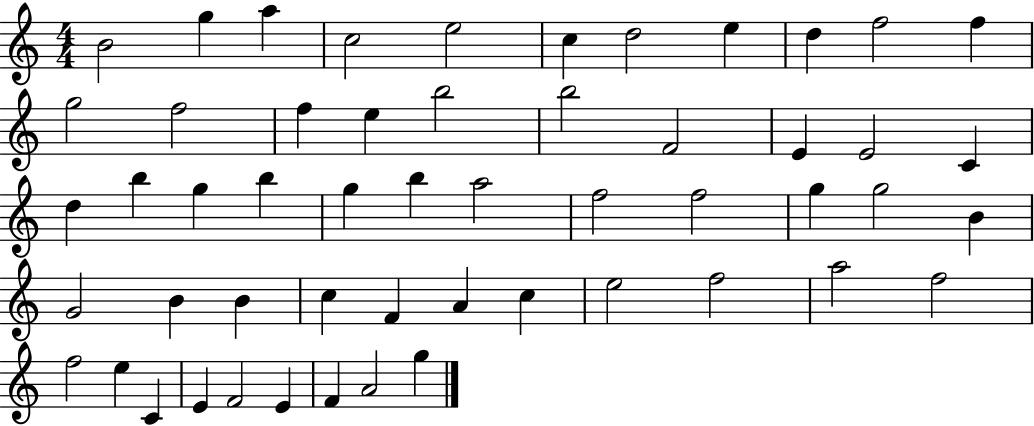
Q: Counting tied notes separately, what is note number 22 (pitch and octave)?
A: D5